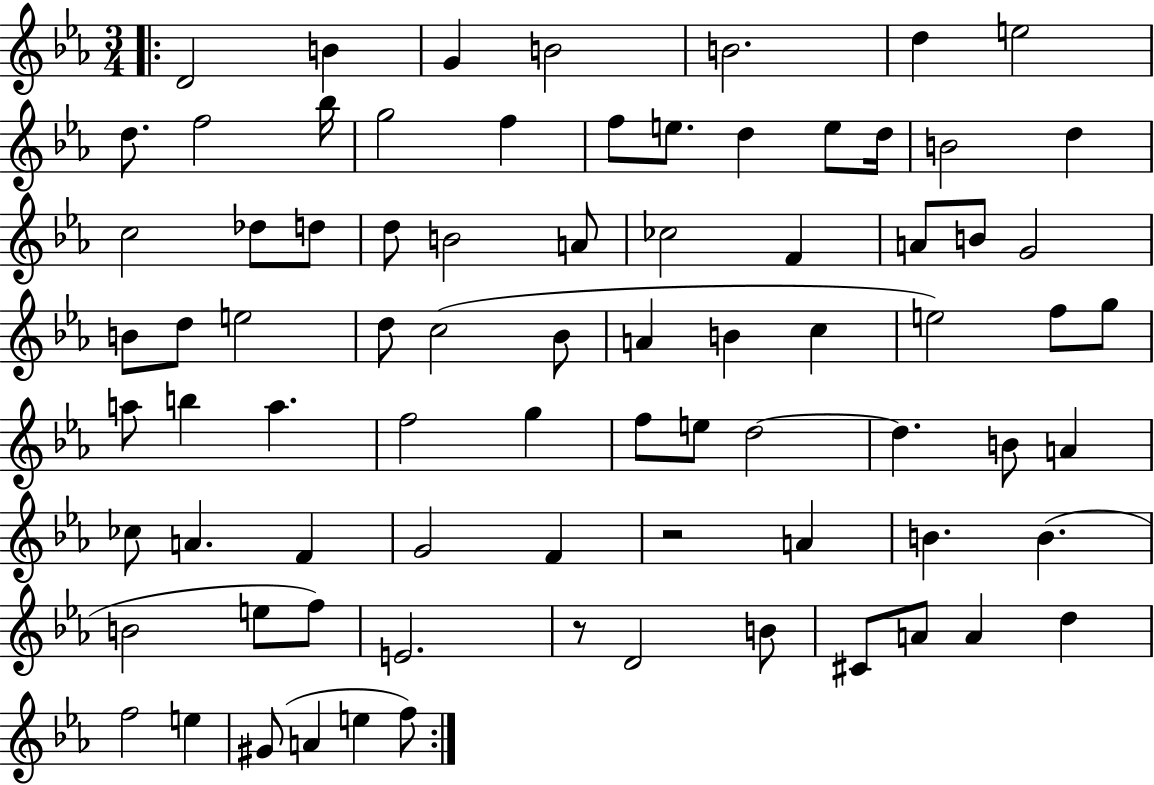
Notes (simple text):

D4/h B4/q G4/q B4/h B4/h. D5/q E5/h D5/e. F5/h Bb5/s G5/h F5/q F5/e E5/e. D5/q E5/e D5/s B4/h D5/q C5/h Db5/e D5/e D5/e B4/h A4/e Cb5/h F4/q A4/e B4/e G4/h B4/e D5/e E5/h D5/e C5/h Bb4/e A4/q B4/q C5/q E5/h F5/e G5/e A5/e B5/q A5/q. F5/h G5/q F5/e E5/e D5/h D5/q. B4/e A4/q Cb5/e A4/q. F4/q G4/h F4/q R/h A4/q B4/q. B4/q. B4/h E5/e F5/e E4/h. R/e D4/h B4/e C#4/e A4/e A4/q D5/q F5/h E5/q G#4/e A4/q E5/q F5/e